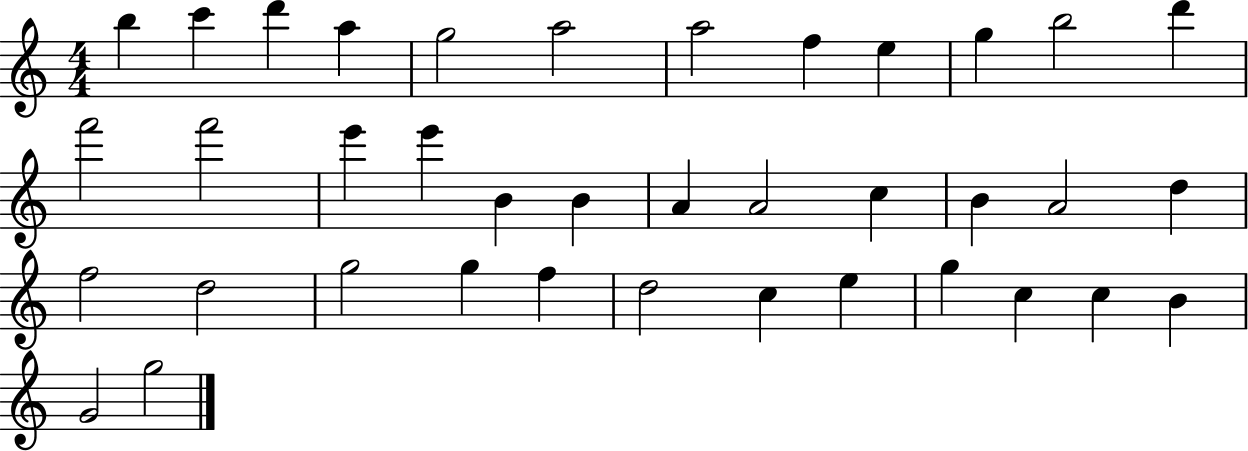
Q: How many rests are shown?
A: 0